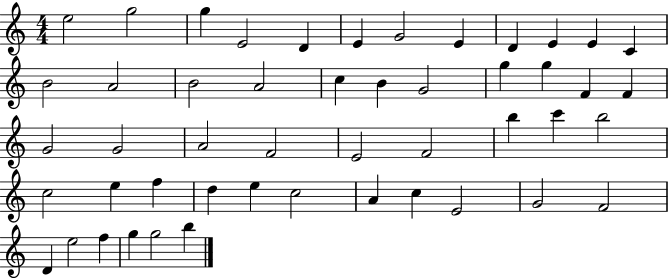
{
  \clef treble
  \numericTimeSignature
  \time 4/4
  \key c \major
  e''2 g''2 | g''4 e'2 d'4 | e'4 g'2 e'4 | d'4 e'4 e'4 c'4 | \break b'2 a'2 | b'2 a'2 | c''4 b'4 g'2 | g''4 g''4 f'4 f'4 | \break g'2 g'2 | a'2 f'2 | e'2 f'2 | b''4 c'''4 b''2 | \break c''2 e''4 f''4 | d''4 e''4 c''2 | a'4 c''4 e'2 | g'2 f'2 | \break d'4 e''2 f''4 | g''4 g''2 b''4 | \bar "|."
}